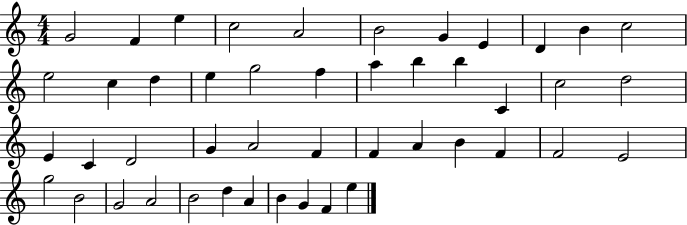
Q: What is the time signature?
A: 4/4